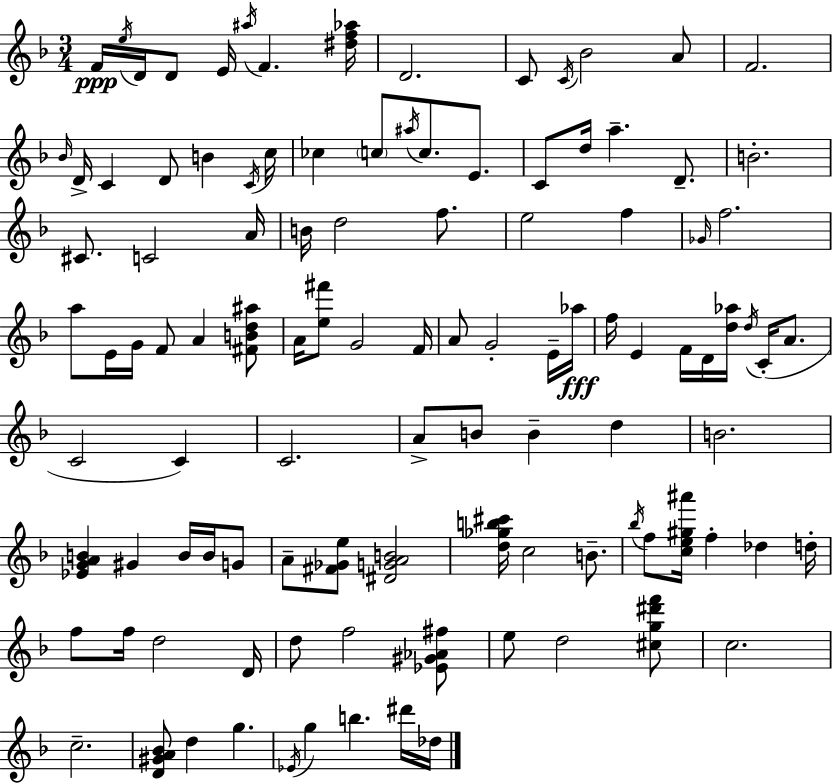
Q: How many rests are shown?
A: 0